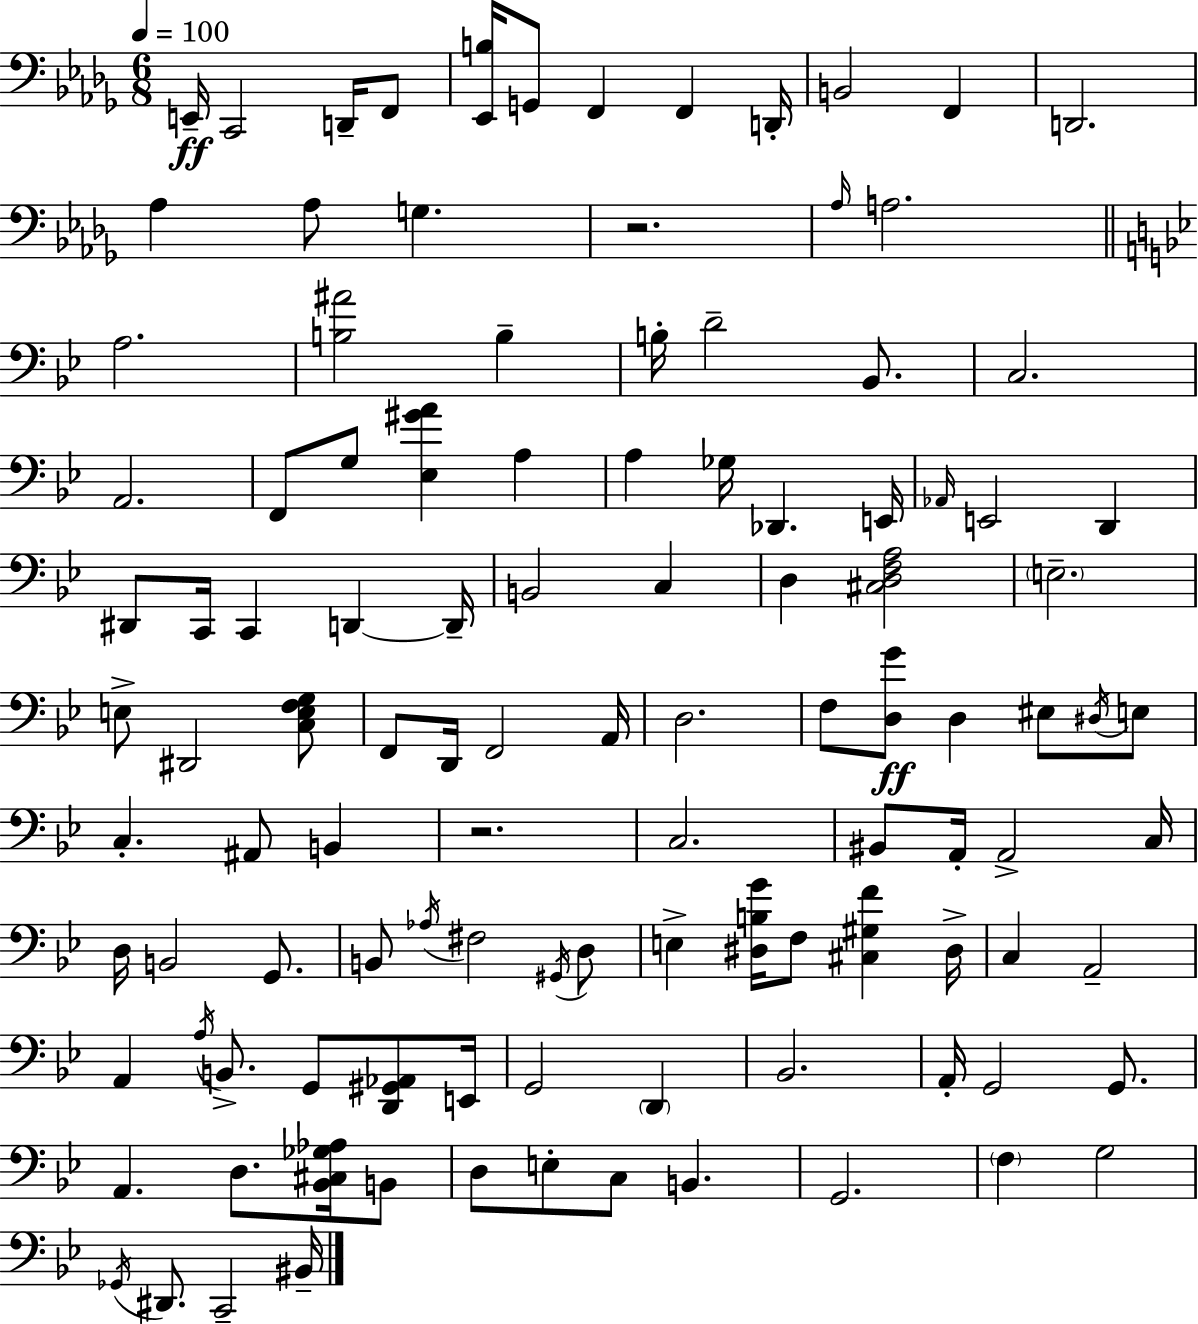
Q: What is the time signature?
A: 6/8